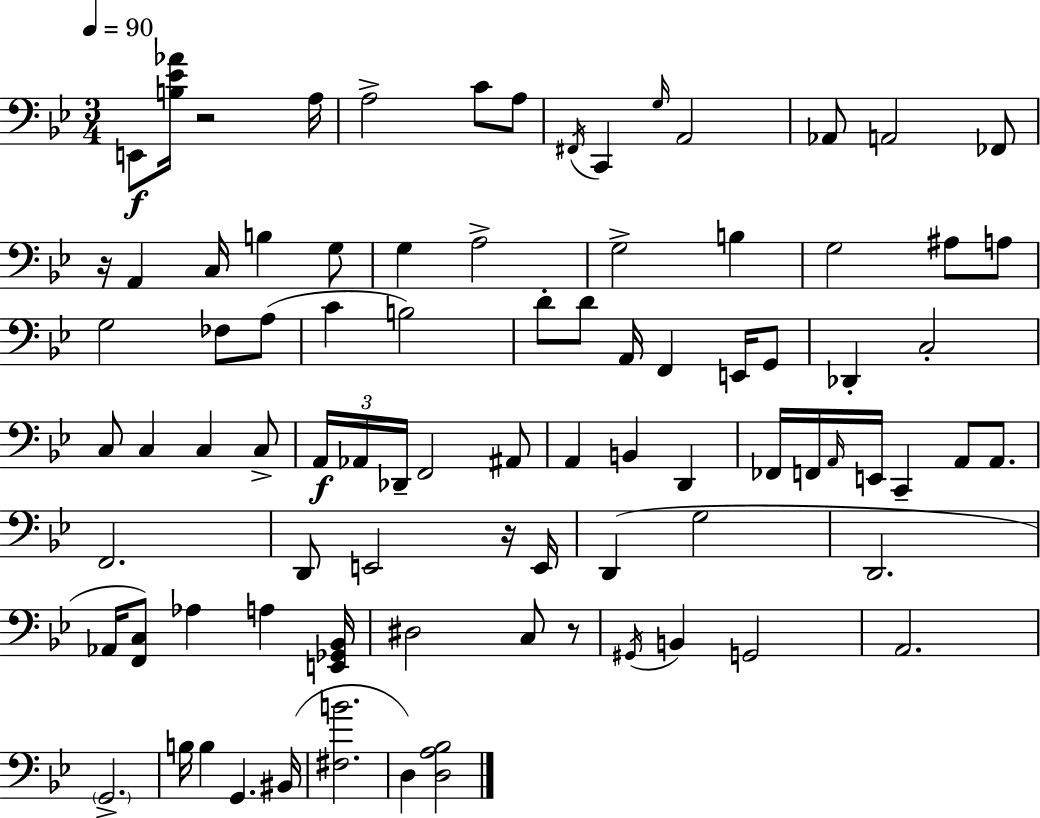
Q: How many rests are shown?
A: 4